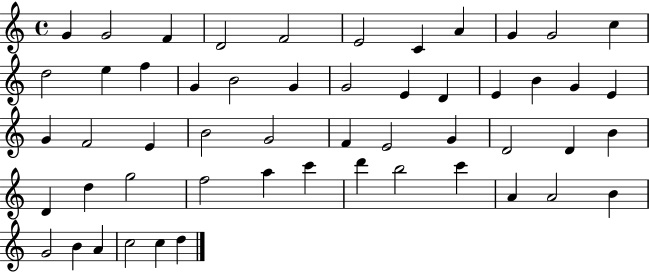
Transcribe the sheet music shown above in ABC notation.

X:1
T:
M:C
L:1/8
K:C
G2 G4 F2 | D4 F4 | E4 C2 A2 | G2 G4 c2 |
d4 e2 f2 | G2 B4 G2 | G4 E2 D2 | E2 B2 G2 E2 |
G2 F4 E2 | B4 G4 | F2 E4 G2 | D4 D2 B2 |
D2 d2 g4 | f4 a2 c'2 | d'2 b4 c'2 | A2 A4 B2 |
G4 B2 A2 | c4 c2 d2 |]